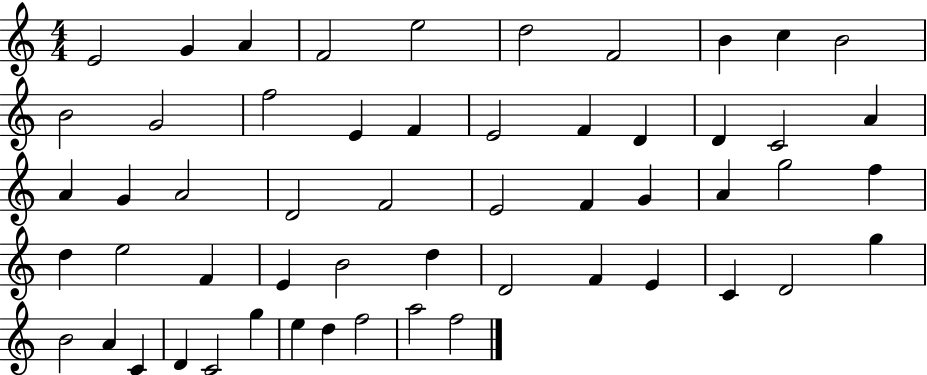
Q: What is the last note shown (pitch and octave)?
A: F5